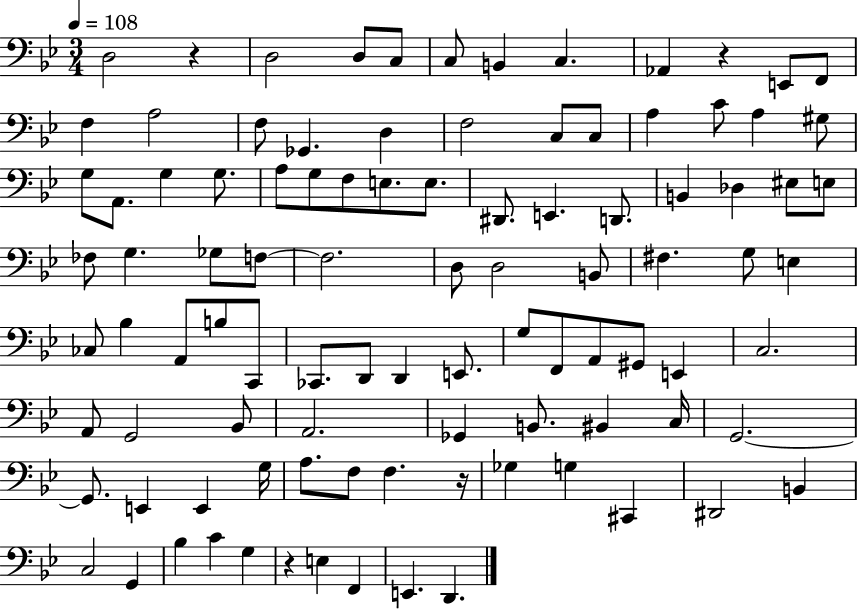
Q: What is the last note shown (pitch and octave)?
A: D2